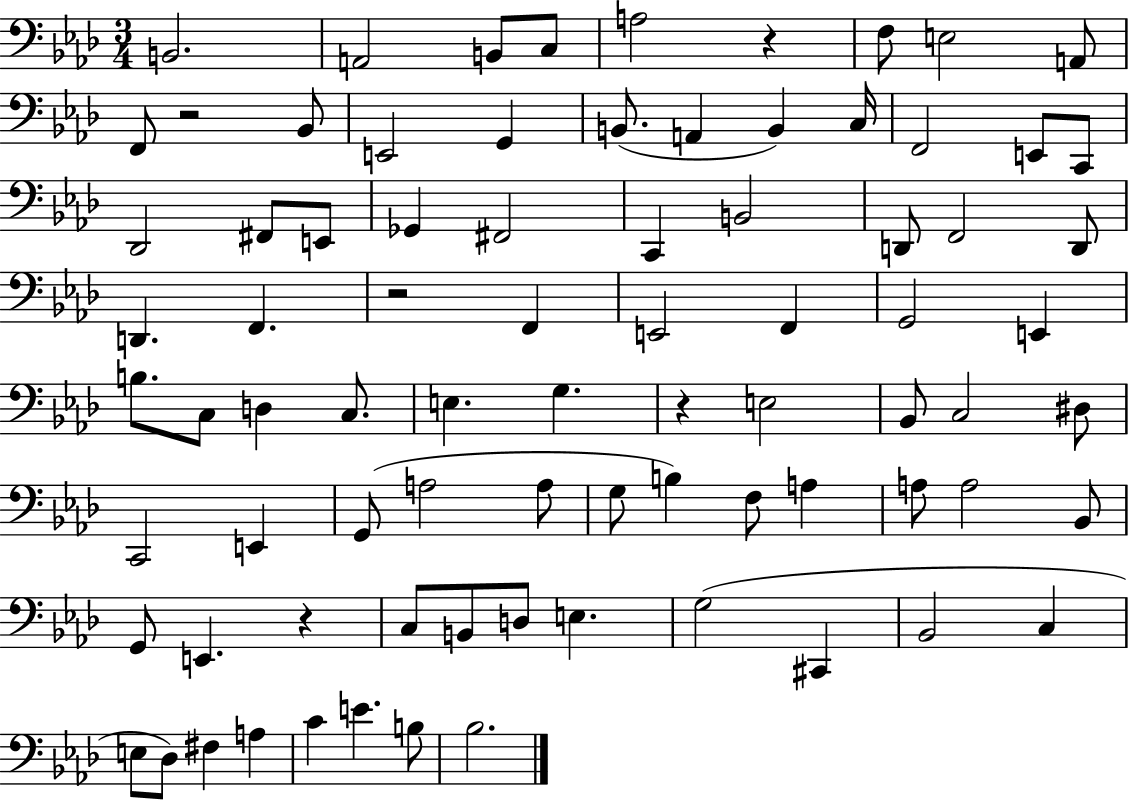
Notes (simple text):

B2/h. A2/h B2/e C3/e A3/h R/q F3/e E3/h A2/e F2/e R/h Bb2/e E2/h G2/q B2/e. A2/q B2/q C3/s F2/h E2/e C2/e Db2/h F#2/e E2/e Gb2/q F#2/h C2/q B2/h D2/e F2/h D2/e D2/q. F2/q. R/h F2/q E2/h F2/q G2/h E2/q B3/e. C3/e D3/q C3/e. E3/q. G3/q. R/q E3/h Bb2/e C3/h D#3/e C2/h E2/q G2/e A3/h A3/e G3/e B3/q F3/e A3/q A3/e A3/h Bb2/e G2/e E2/q. R/q C3/e B2/e D3/e E3/q. G3/h C#2/q Bb2/h C3/q E3/e Db3/e F#3/q A3/q C4/q E4/q. B3/e Bb3/h.